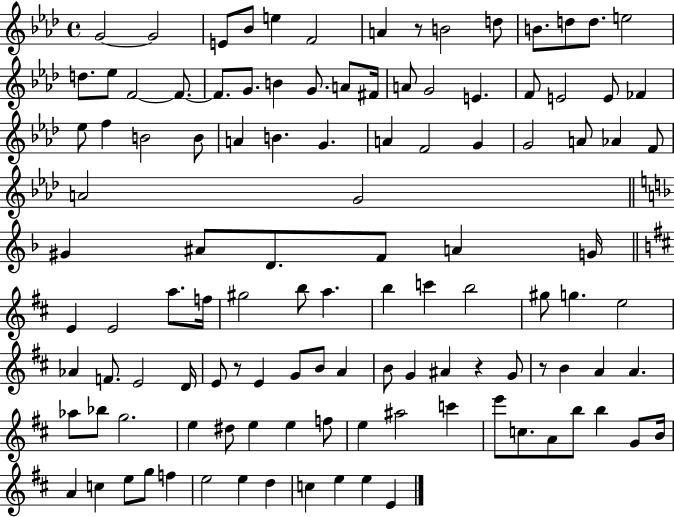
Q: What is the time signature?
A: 4/4